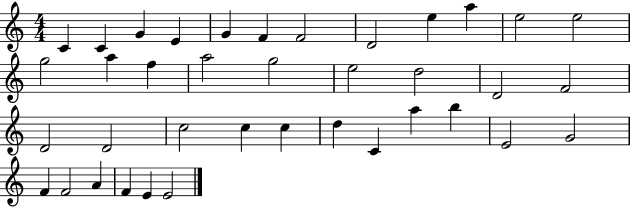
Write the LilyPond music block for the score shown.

{
  \clef treble
  \numericTimeSignature
  \time 4/4
  \key c \major
  c'4 c'4 g'4 e'4 | g'4 f'4 f'2 | d'2 e''4 a''4 | e''2 e''2 | \break g''2 a''4 f''4 | a''2 g''2 | e''2 d''2 | d'2 f'2 | \break d'2 d'2 | c''2 c''4 c''4 | d''4 c'4 a''4 b''4 | e'2 g'2 | \break f'4 f'2 a'4 | f'4 e'4 e'2 | \bar "|."
}